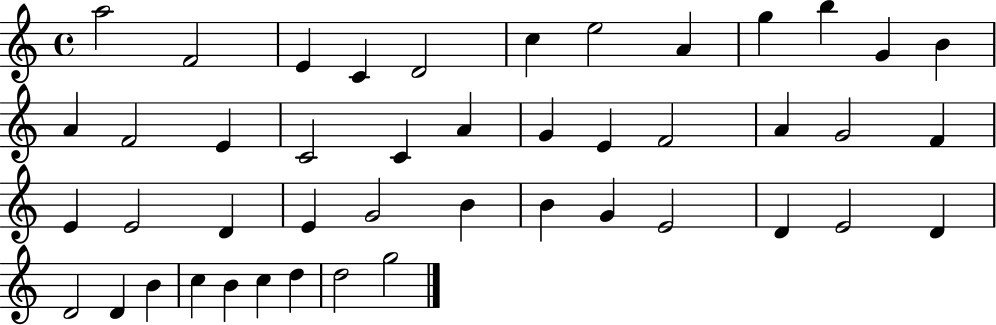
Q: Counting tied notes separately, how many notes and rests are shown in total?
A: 45